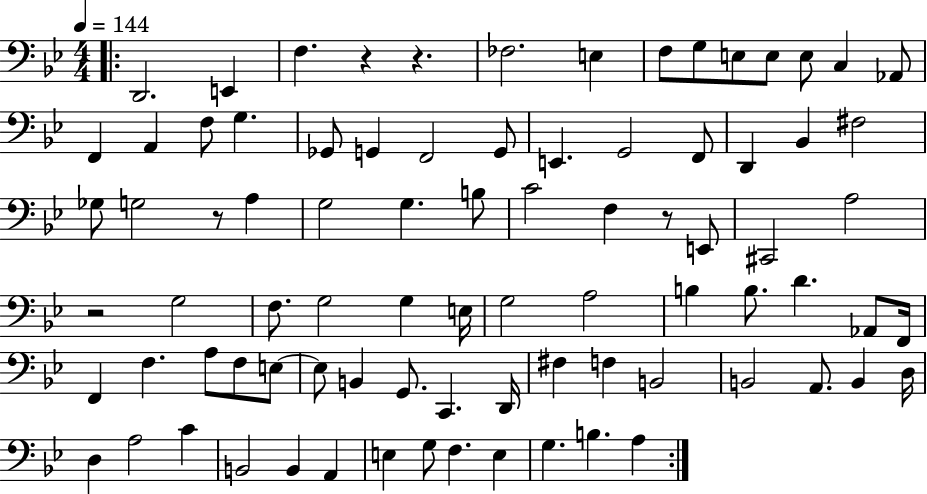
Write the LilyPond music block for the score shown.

{
  \clef bass
  \numericTimeSignature
  \time 4/4
  \key bes \major
  \tempo 4 = 144
  \repeat volta 2 { \bar ".|:" d,2. e,4 | f4. r4 r4. | fes2. e4 | f8 g8 e8 e8 e8 c4 aes,8 | \break f,4 a,4 f8 g4. | ges,8 g,4 f,2 g,8 | e,4. g,2 f,8 | d,4 bes,4 fis2 | \break ges8 g2 r8 a4 | g2 g4. b8 | c'2 f4 r8 e,8 | cis,2 a2 | \break r2 g2 | f8. g2 g4 e16 | g2 a2 | b4 b8. d'4. aes,8 f,16 | \break f,4 f4. a8 f8 e8~ | e8 b,4 g,8. c,4. d,16 | fis4 f4 b,2 | b,2 a,8. b,4 d16 | \break d4 a2 c'4 | b,2 b,4 a,4 | e4 g8 f4. e4 | g4. b4. a4 | \break }
}